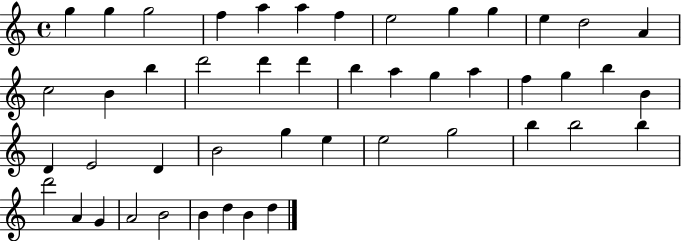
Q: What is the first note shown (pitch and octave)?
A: G5